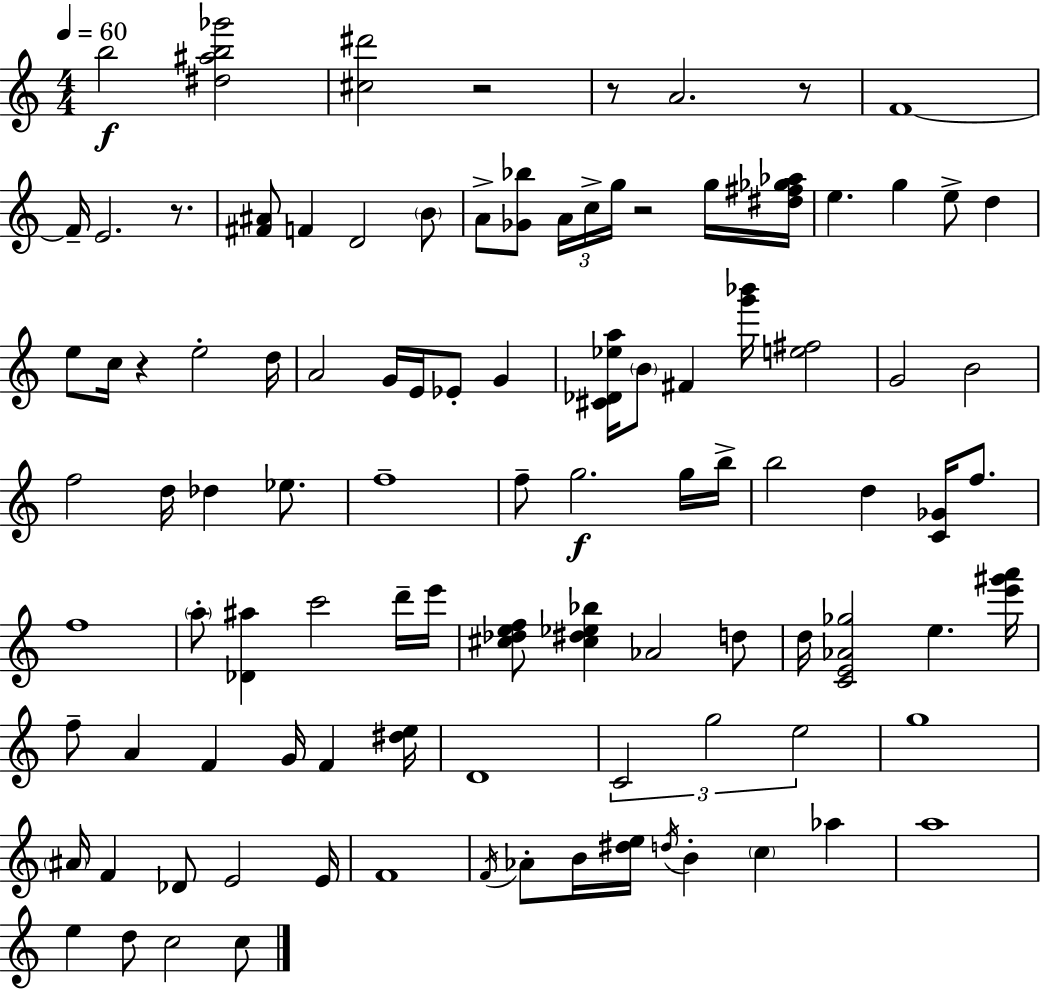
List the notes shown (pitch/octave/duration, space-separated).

B5/h [D#5,A#5,B5,Gb6]/h [C#5,D#6]/h R/h R/e A4/h. R/e F4/w F4/s E4/h. R/e. [F#4,A#4]/e F4/q D4/h B4/e A4/e [Gb4,Bb5]/e 3(A4/s C5/s G5/s) R/h G5/s [D#5,F#5,Gb5,Ab5]/s E5/q. G5/q E5/e D5/q E5/e C5/s R/q E5/h D5/s A4/h G4/s E4/s Eb4/e G4/q [C#4,Db4,Eb5,A5]/s B4/e F#4/q [G6,Bb6]/s [E5,F#5]/h G4/h B4/h F5/h D5/s Db5/q Eb5/e. F5/w F5/e G5/h. G5/s B5/s B5/h D5/q [C4,Gb4]/s F5/e. F5/w A5/e [Db4,A#5]/q C6/h D6/s E6/s [C#5,Db5,E5,F5]/e [C#5,D#5,Eb5,Bb5]/q Ab4/h D5/e D5/s [C4,E4,Ab4,Gb5]/h E5/q. [E6,G#6,A6]/s F5/e A4/q F4/q G4/s F4/q [D#5,E5]/s D4/w 3(C4/h G5/h E5/h) G5/w A#4/s F4/q Db4/e E4/h E4/s F4/w {F4/s} Ab4/e B4/s [D#5,E5]/s {D5/s} B4/q C5/q Ab5/q A5/w E5/q D5/e C5/h C5/e